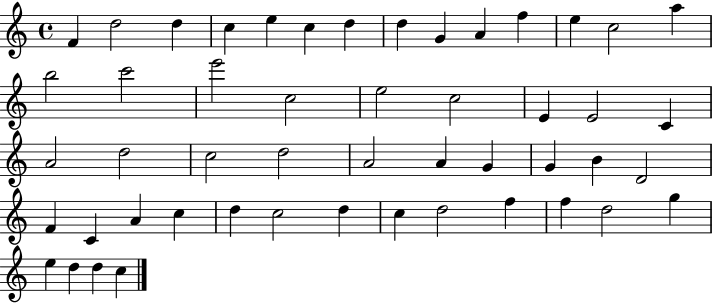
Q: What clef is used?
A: treble